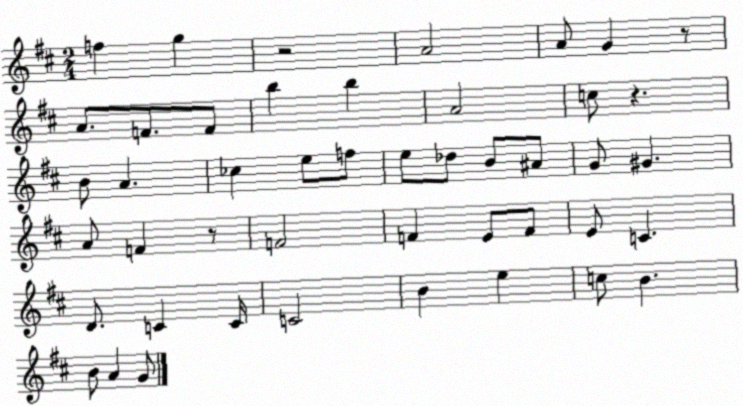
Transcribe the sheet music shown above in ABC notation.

X:1
T:
M:2/4
L:1/8
K:D
=f2 g2 | z4 | A4 | A G2 z |
A3/2 =F3/2 =F | b2 b2 | A4 | =c z3 |
B A3 | _c2 e =f | e _d B ^A | G ^G3 |
A =F2 z | =F4 | =F2 E =F | E =C3 |
D3/2 =C2 =C/2 | =C4 | B2 e2 | =c B3 |
B A2 G |]